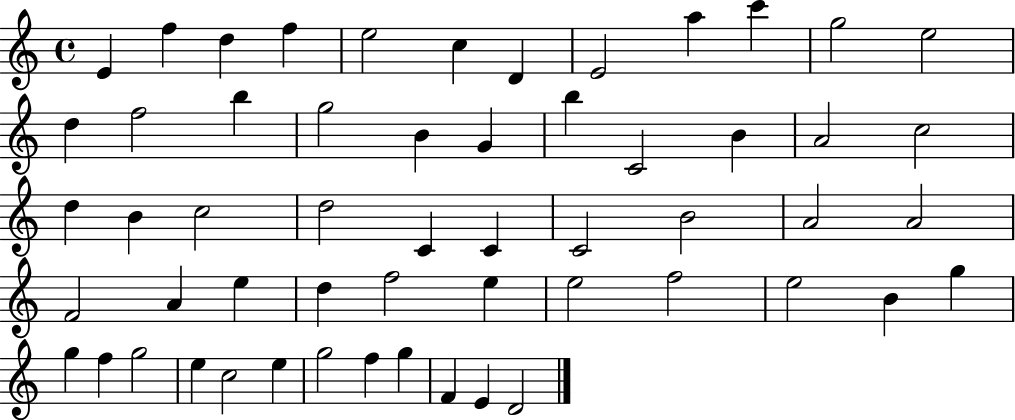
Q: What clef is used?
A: treble